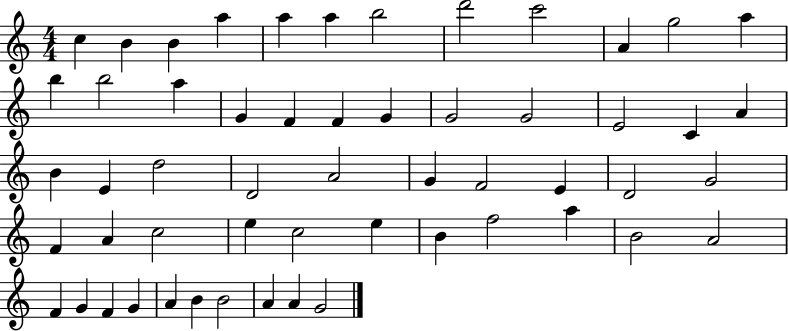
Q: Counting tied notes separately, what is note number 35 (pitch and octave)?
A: F4